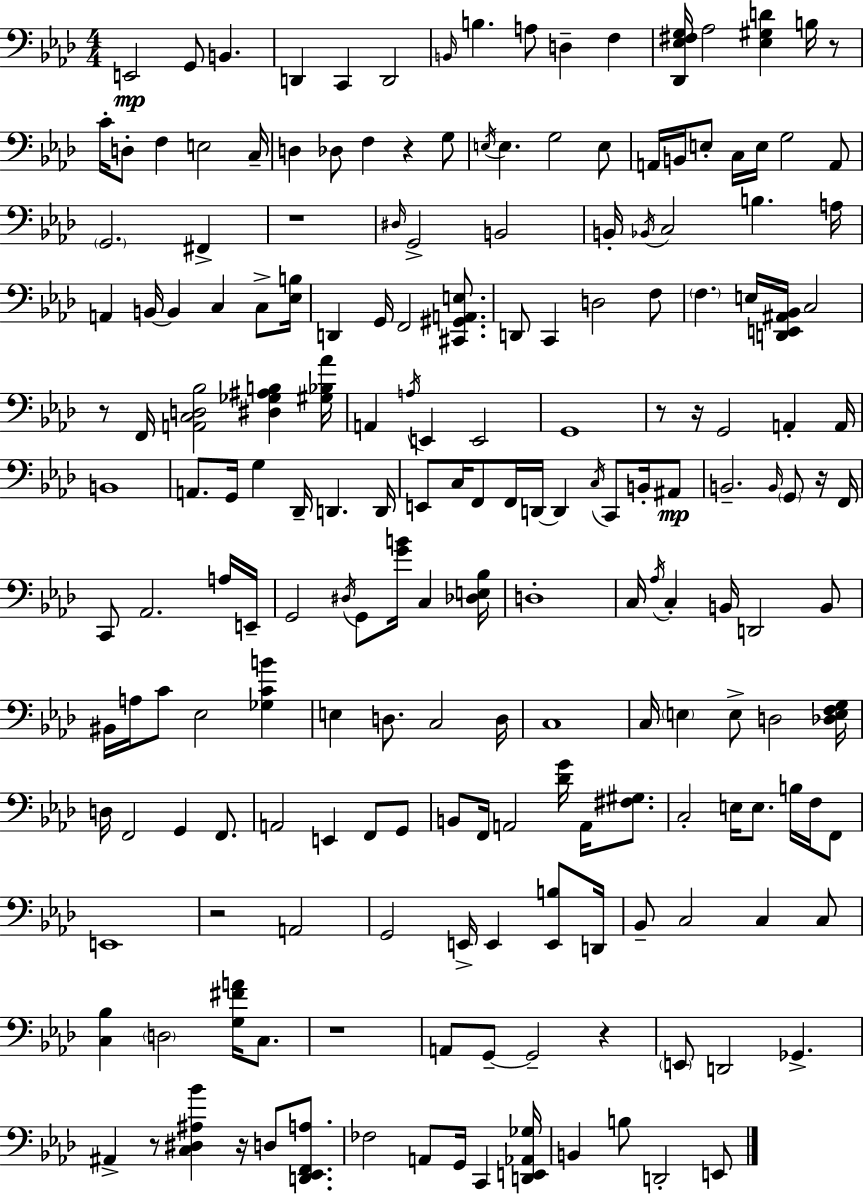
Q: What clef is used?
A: bass